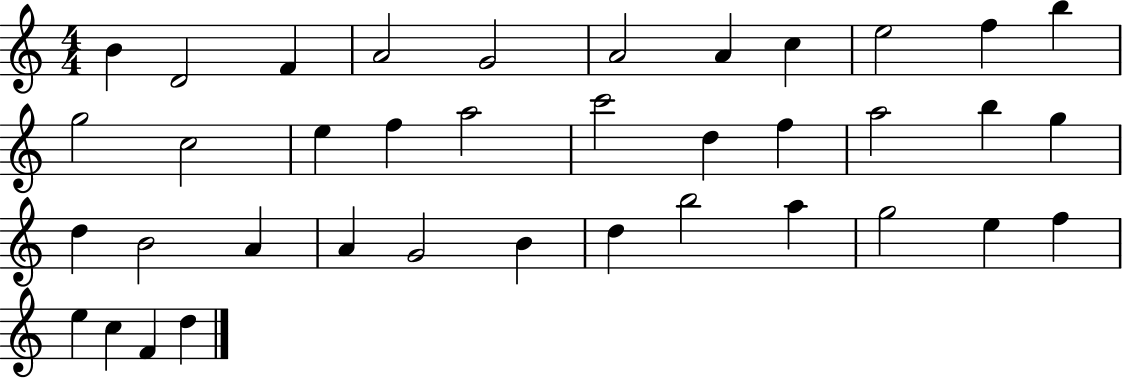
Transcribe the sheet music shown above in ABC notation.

X:1
T:
M:4/4
L:1/8
K:C
B2 D4 F2 | A4 G4 | A4 A2 c2 | e4 f2 b2 |
g4 c4 | e2 f2 a4 | c'4 d2 f2 | a4 b2 g2 |
d2 B4 A2 | A2 G4 B2 | d2 b4 a2 | g4 e2 f2 |
e2 c2 F2 d2 |]